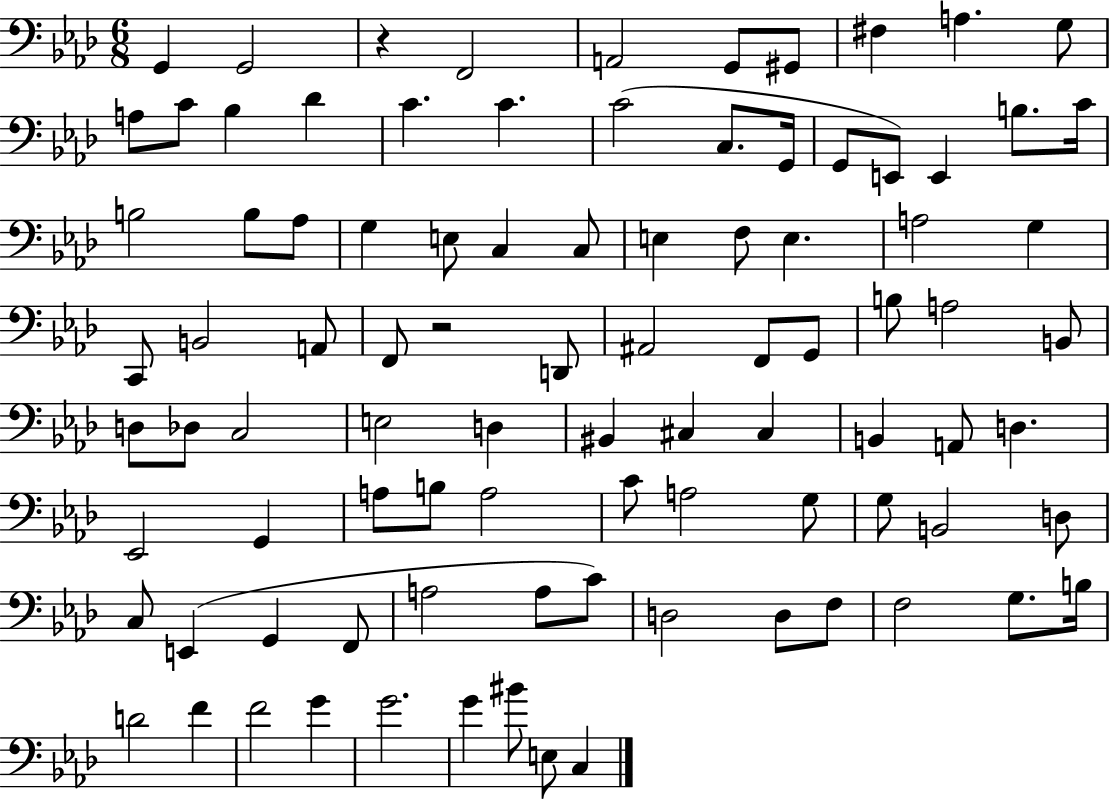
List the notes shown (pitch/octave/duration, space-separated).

G2/q G2/h R/q F2/h A2/h G2/e G#2/e F#3/q A3/q. G3/e A3/e C4/e Bb3/q Db4/q C4/q. C4/q. C4/h C3/e. G2/s G2/e E2/e E2/q B3/e. C4/s B3/h B3/e Ab3/e G3/q E3/e C3/q C3/e E3/q F3/e E3/q. A3/h G3/q C2/e B2/h A2/e F2/e R/h D2/e A#2/h F2/e G2/e B3/e A3/h B2/e D3/e Db3/e C3/h E3/h D3/q B#2/q C#3/q C#3/q B2/q A2/e D3/q. Eb2/h G2/q A3/e B3/e A3/h C4/e A3/h G3/e G3/e B2/h D3/e C3/e E2/q G2/q F2/e A3/h A3/e C4/e D3/h D3/e F3/e F3/h G3/e. B3/s D4/h F4/q F4/h G4/q G4/h. G4/q B#4/e E3/e C3/q